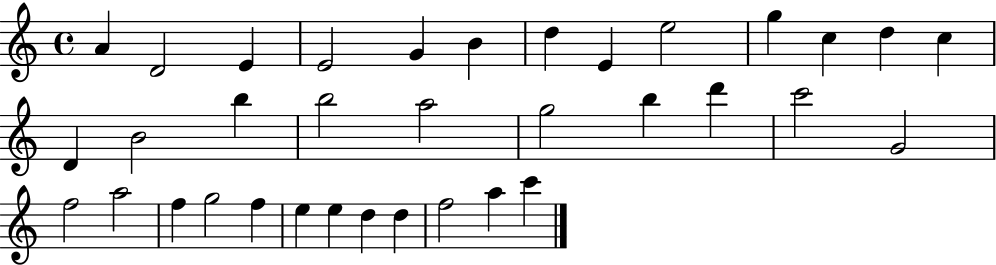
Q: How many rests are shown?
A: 0